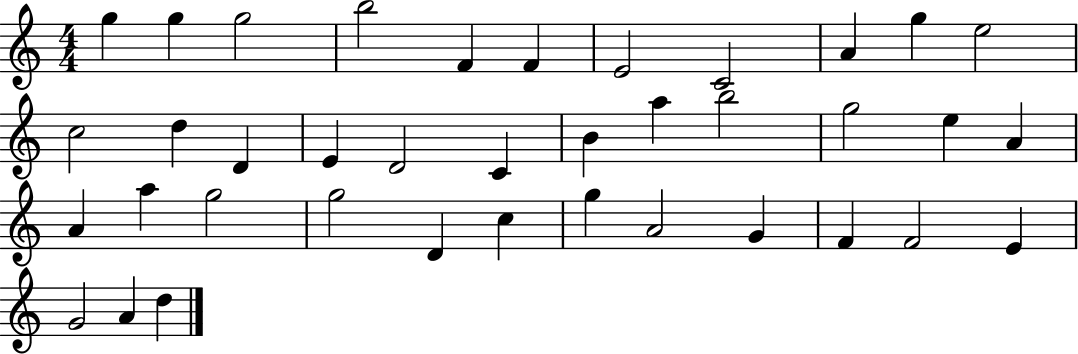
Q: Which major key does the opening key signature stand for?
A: C major